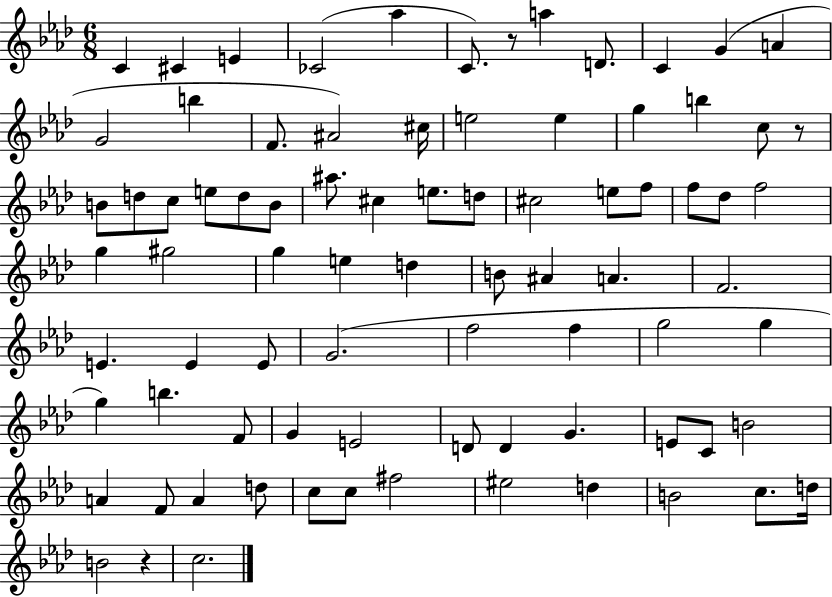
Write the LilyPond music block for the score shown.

{
  \clef treble
  \numericTimeSignature
  \time 6/8
  \key aes \major
  c'4 cis'4 e'4 | ces'2( aes''4 | c'8.) r8 a''4 d'8. | c'4 g'4( a'4 | \break g'2 b''4 | f'8. ais'2) cis''16 | e''2 e''4 | g''4 b''4 c''8 r8 | \break b'8 d''8 c''8 e''8 d''8 b'8 | ais''8. cis''4 e''8. d''8 | cis''2 e''8 f''8 | f''8 des''8 f''2 | \break g''4 gis''2 | g''4 e''4 d''4 | b'8 ais'4 a'4. | f'2. | \break e'4. e'4 e'8 | g'2.( | f''2 f''4 | g''2 g''4 | \break g''4) b''4. f'8 | g'4 e'2 | d'8 d'4 g'4. | e'8 c'8 b'2 | \break a'4 f'8 a'4 d''8 | c''8 c''8 fis''2 | eis''2 d''4 | b'2 c''8. d''16 | \break b'2 r4 | c''2. | \bar "|."
}